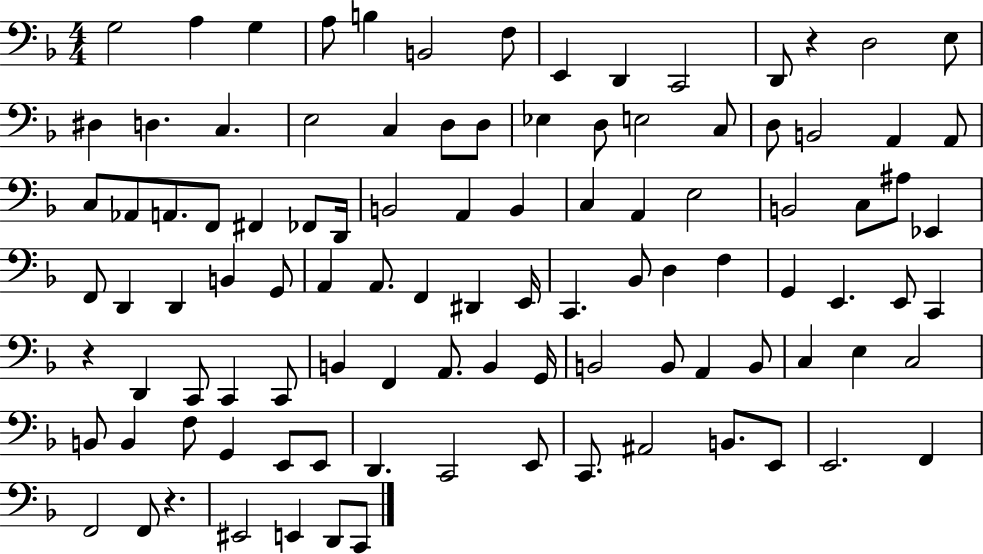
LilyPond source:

{
  \clef bass
  \numericTimeSignature
  \time 4/4
  \key f \major
  g2 a4 g4 | a8 b4 b,2 f8 | e,4 d,4 c,2 | d,8 r4 d2 e8 | \break dis4 d4. c4. | e2 c4 d8 d8 | ees4 d8 e2 c8 | d8 b,2 a,4 a,8 | \break c8 aes,8 a,8. f,8 fis,4 fes,8 d,16 | b,2 a,4 b,4 | c4 a,4 e2 | b,2 c8 ais8 ees,4 | \break f,8 d,4 d,4 b,4 g,8 | a,4 a,8. f,4 dis,4 e,16 | c,4. bes,8 d4 f4 | g,4 e,4. e,8 c,4 | \break r4 d,4 c,8 c,4 c,8 | b,4 f,4 a,8. b,4 g,16 | b,2 b,8 a,4 b,8 | c4 e4 c2 | \break b,8 b,4 f8 g,4 e,8 e,8 | d,4. c,2 e,8 | c,8. ais,2 b,8. e,8 | e,2. f,4 | \break f,2 f,8 r4. | eis,2 e,4 d,8 c,8 | \bar "|."
}